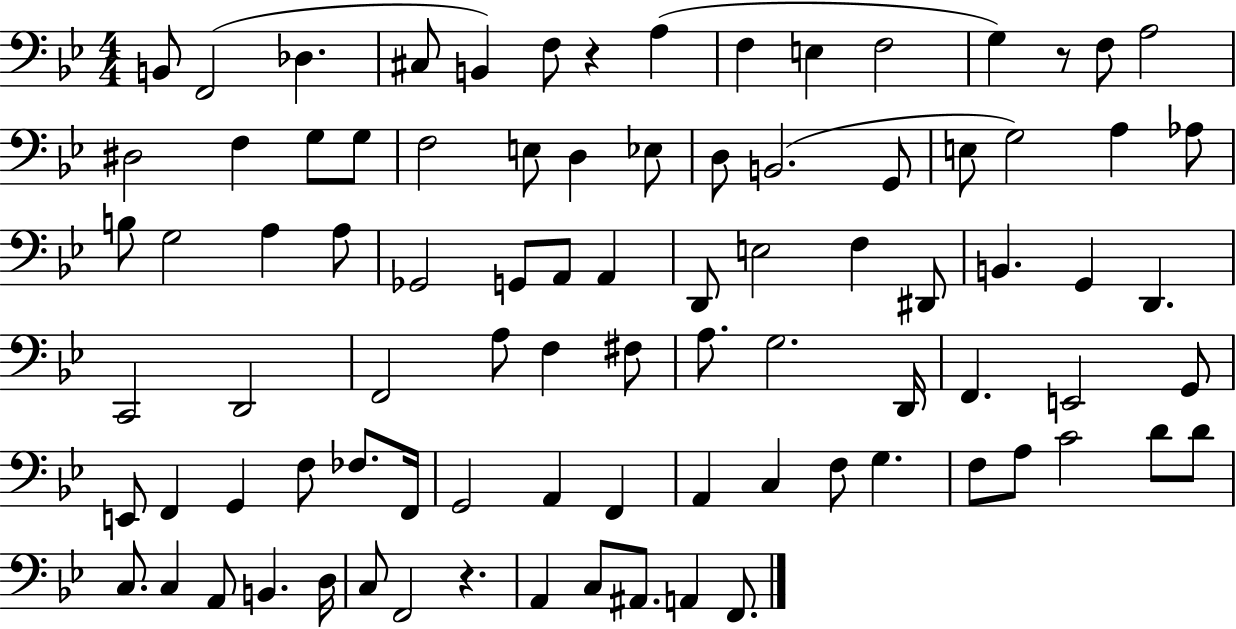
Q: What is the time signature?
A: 4/4